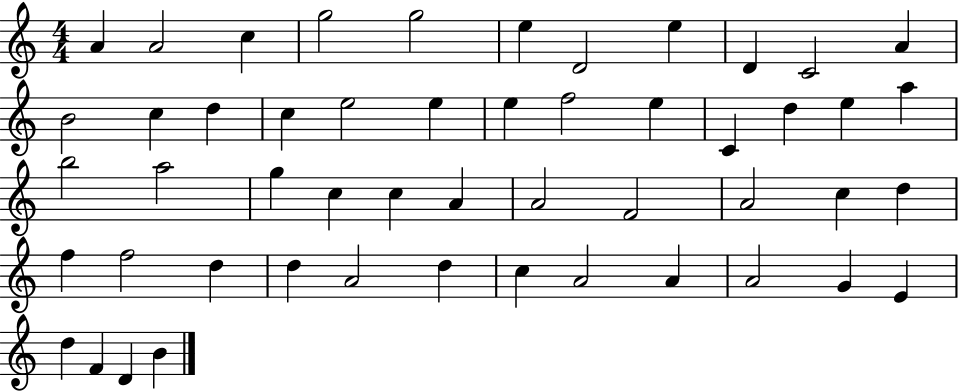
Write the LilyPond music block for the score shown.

{
  \clef treble
  \numericTimeSignature
  \time 4/4
  \key c \major
  a'4 a'2 c''4 | g''2 g''2 | e''4 d'2 e''4 | d'4 c'2 a'4 | \break b'2 c''4 d''4 | c''4 e''2 e''4 | e''4 f''2 e''4 | c'4 d''4 e''4 a''4 | \break b''2 a''2 | g''4 c''4 c''4 a'4 | a'2 f'2 | a'2 c''4 d''4 | \break f''4 f''2 d''4 | d''4 a'2 d''4 | c''4 a'2 a'4 | a'2 g'4 e'4 | \break d''4 f'4 d'4 b'4 | \bar "|."
}